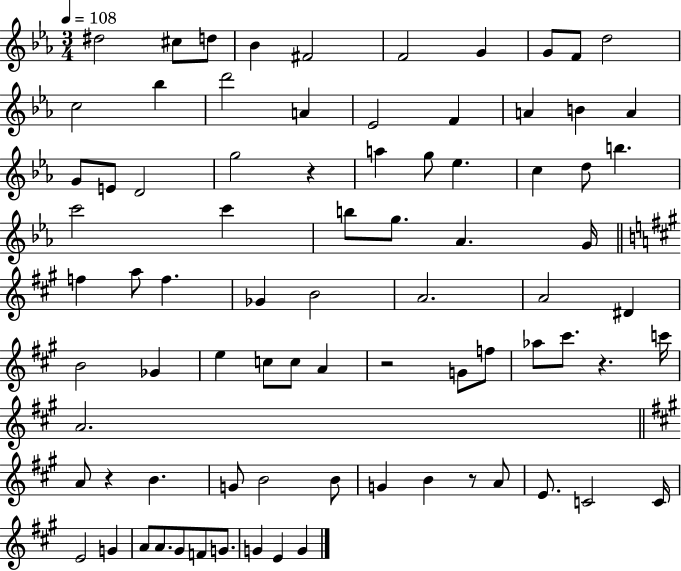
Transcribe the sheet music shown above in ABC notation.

X:1
T:
M:3/4
L:1/8
Q:1/4=108
K:Eb
^d4 ^c =d | B2 ^F4 | F4 G2 | G F d4 |
c4 b2 | d'4 =A2 | E4 F2 | =A2 =B2 =A2 |
G =E D4 | g4 z2 | =a2 g e3 | c2 d =b3 |
c'4 c'2 | =b g3/2 A3 G/2 ||
K:A
=f2 a =f3 | _G2 B4 | A6 | A4 ^D2 |
B4 _G2 | e2 =c =c A2 | z4 =G =f | _a c'3/2 z3 =c'/2 |
A6 ||
K:A
A z2 B3 | =G B4 B | =G2 B2 z A | E3/2 =C4 =C/2 |
E4 =G2 | A A3/2 G =F =G3/2 | =G2 E2 =G2 |]